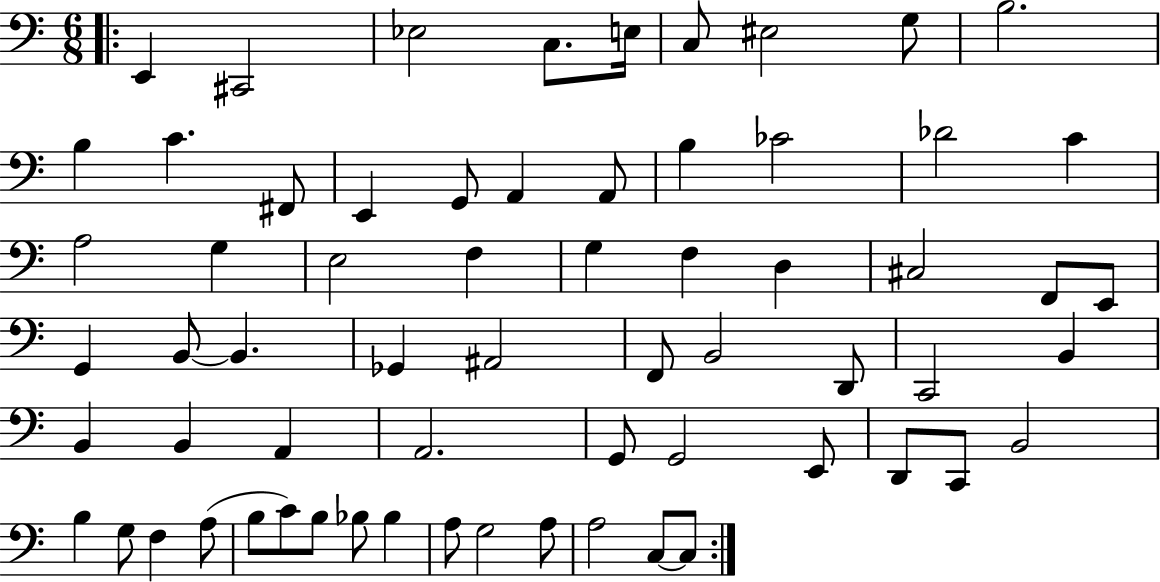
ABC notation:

X:1
T:
M:6/8
L:1/8
K:C clef=bass
|: E,,2 ^C,,4 | _E,4 C,3/2 =E,/2 | C, ^E,4 G, | B,6 |
B,2 C3 ^F,, | E,,2 G,, A,,2 A,, | B,2 _C4 | _D4 C2 |
A,4 G,2 | E,4 F,2 | G,2 F,2 D,2 | ^C,4 F,, E,, |
G,,2 B,,- B,,3 | _G,,2 ^A,,4 | F,, B,,4 D,, | C,,4 B,,2 |
B,,2 B,,2 A,,2 | A,,6 | G,, G,,4 E,, | D,, C,, B,,4 |
B,2 G, F,2 (A, | B, C) B, _B, _B,2 | A, G,4 A, | A,4 C,- C, :|